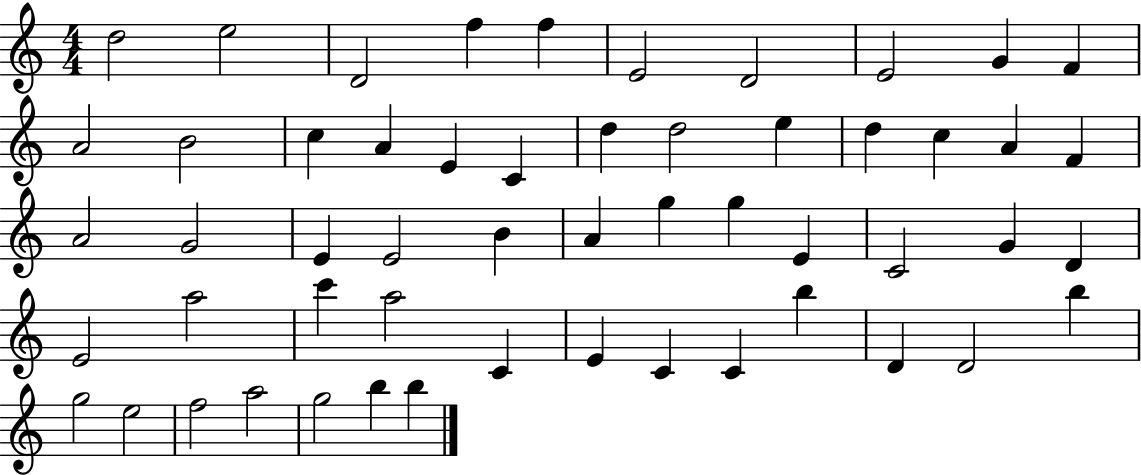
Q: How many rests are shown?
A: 0